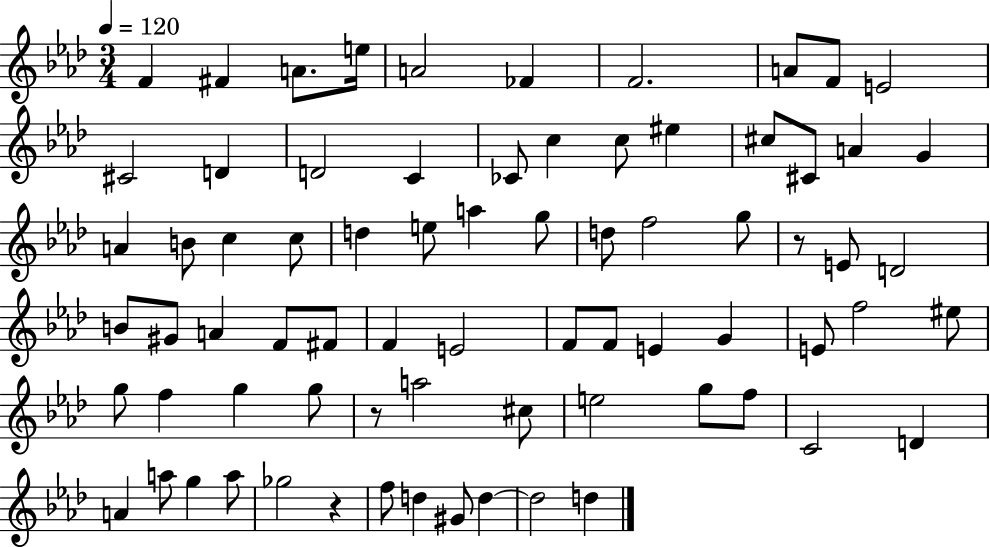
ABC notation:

X:1
T:
M:3/4
L:1/8
Q:1/4=120
K:Ab
F2 ^F2 =A3/2 =e/2 | =A4 _F2 | F6 | =A F =E4 |
^C4 =D2 | =D4 C2 | _C =c2 =c ^e2 | ^c ^C =A2 G2 |
=A2 =B c2 c | =d2 =e =a2 g | =d f4 g | z =E =D4 |
=B ^G =A2 F ^F | F2 =E4 | F F =E2 G2 | =E f4 ^e |
g f2 g2 g | z =a4 ^c | =e4 g f | C4 =D2 |
=A2 =a g2 =a | _g4 z2 | f =d2 ^G =d2- | =d4 =d2 |]